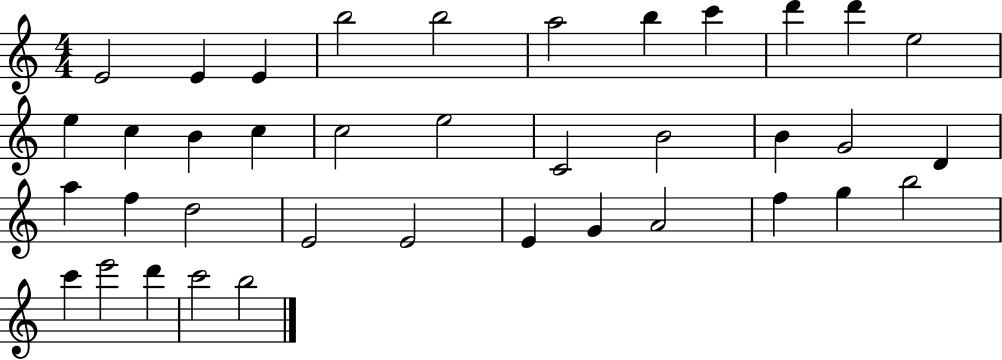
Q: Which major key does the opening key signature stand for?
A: C major